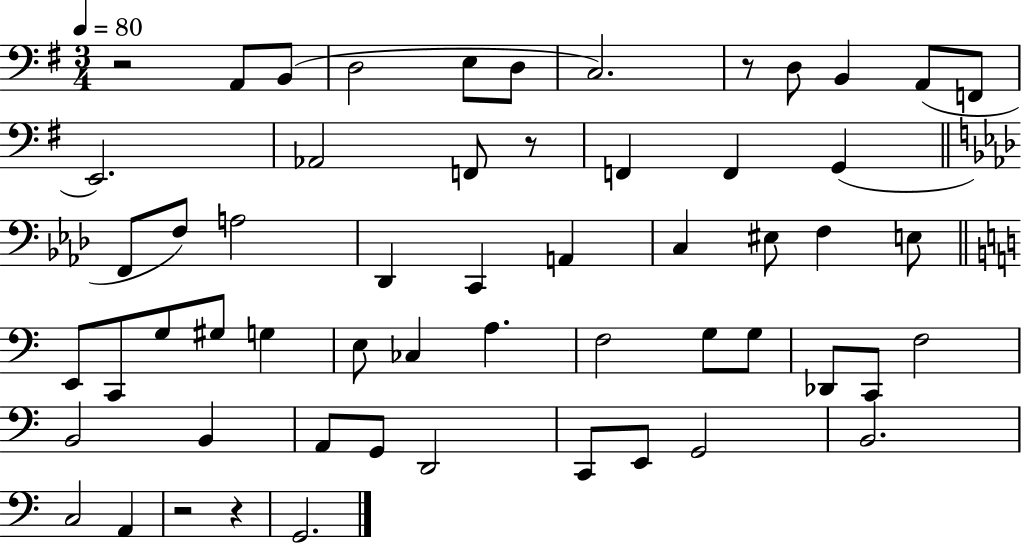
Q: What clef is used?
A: bass